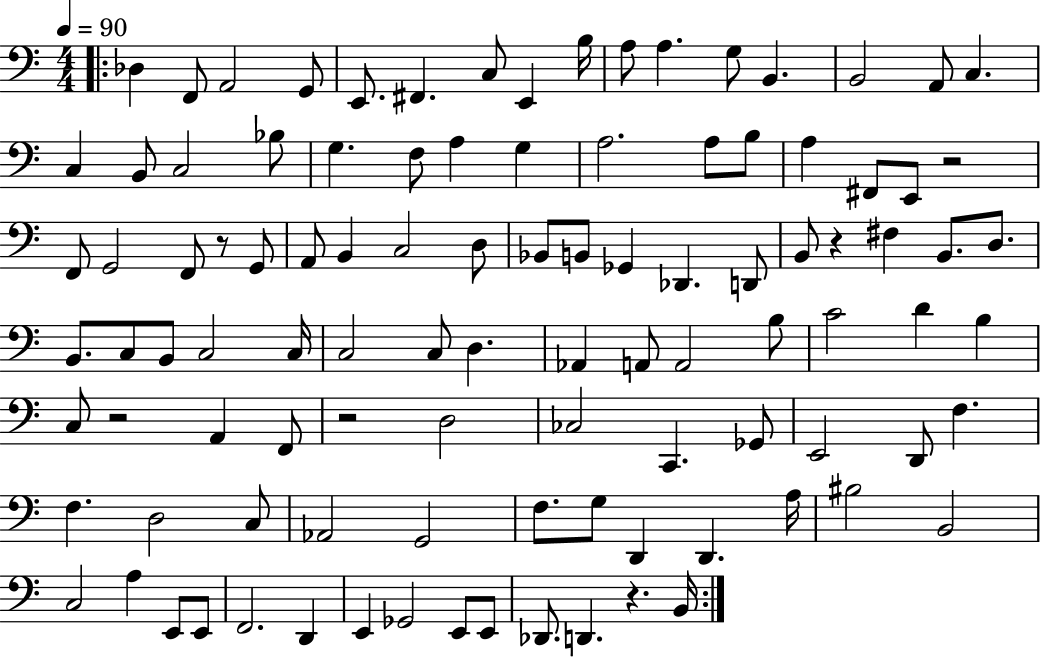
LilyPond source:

{
  \clef bass
  \numericTimeSignature
  \time 4/4
  \key c \major
  \tempo 4 = 90
  \repeat volta 2 { \bar ".|:" des4 f,8 a,2 g,8 | e,8. fis,4. c8 e,4 b16 | a8 a4. g8 b,4. | b,2 a,8 c4. | \break c4 b,8 c2 bes8 | g4. f8 a4 g4 | a2. a8 b8 | a4 fis,8 e,8 r2 | \break f,8 g,2 f,8 r8 g,8 | a,8 b,4 c2 d8 | bes,8 b,8 ges,4 des,4. d,8 | b,8 r4 fis4 b,8. d8. | \break b,8. c8 b,8 c2 c16 | c2 c8 d4. | aes,4 a,8 a,2 b8 | c'2 d'4 b4 | \break c8 r2 a,4 f,8 | r2 d2 | ces2 c,4. ges,8 | e,2 d,8 f4. | \break f4. d2 c8 | aes,2 g,2 | f8. g8 d,4 d,4. a16 | bis2 b,2 | \break c2 a4 e,8 e,8 | f,2. d,4 | e,4 ges,2 e,8 e,8 | des,8. d,4. r4. b,16 | \break }
}